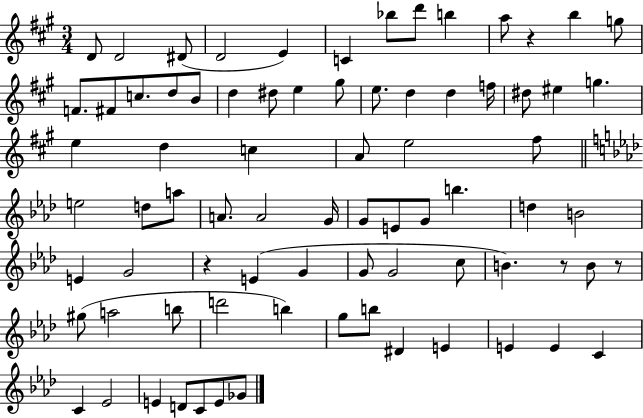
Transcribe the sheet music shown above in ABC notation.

X:1
T:
M:3/4
L:1/8
K:A
D D4 (^D | D4 E2) | =C2 _b d' =b2 | a z2 b2 =g |
=F3/2 ^F =c3/2 d B | d2 ^d e2 g | e3/2 d2 d2 =f/2 | ^d ^e2 =g3 |
e2 d2 =c2 | A e4 f ||
K:Fm
=e4 =d =a | =A3/2 =A4 G/2 | G =E G =b3 | =d2 =B4 |
=E2 G4 | z2 (=E2 G2 | G G4 c | =B3) z =B z |
(^g =a4 =b | =d'4 =b2) | g =b ^D2 =E2 | =E2 =E2 C2 |
C2 E4 | =E2 =D C =E _G |]